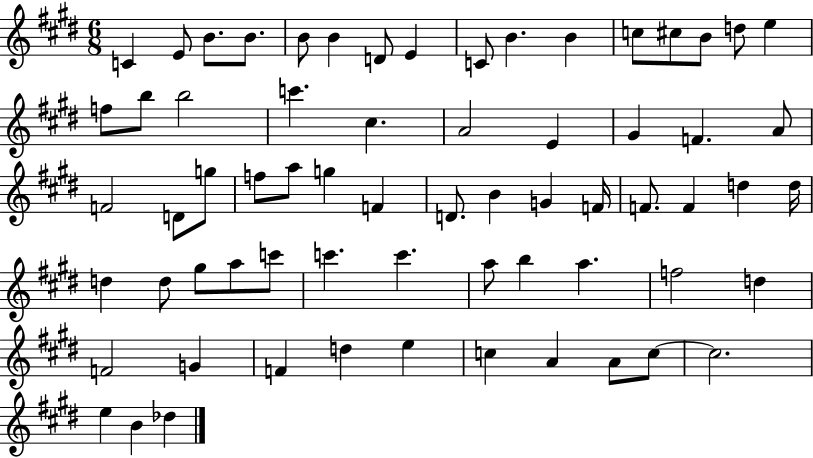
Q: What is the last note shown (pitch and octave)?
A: Db5